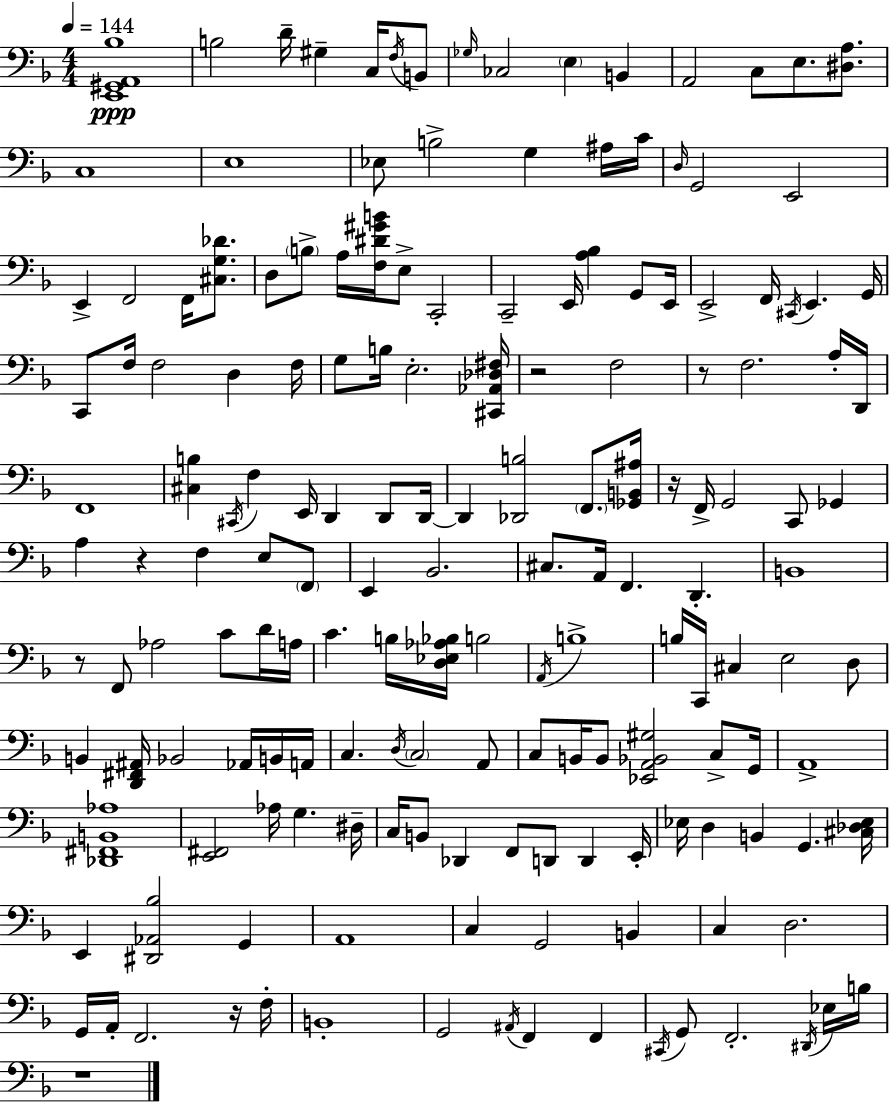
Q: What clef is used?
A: bass